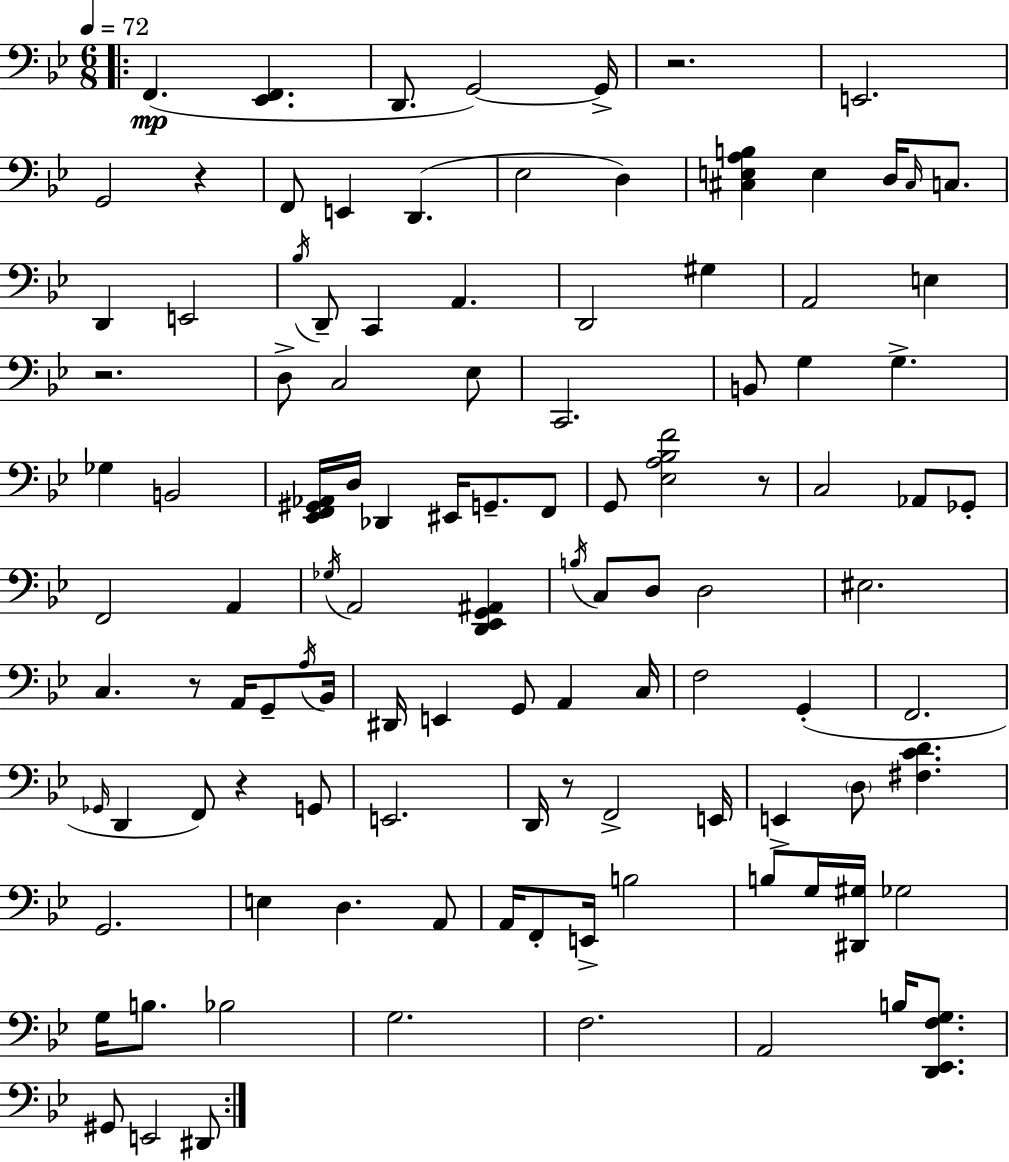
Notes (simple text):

F2/q. [Eb2,F2]/q. D2/e. G2/h G2/s R/h. E2/h. G2/h R/q F2/e E2/q D2/q. Eb3/h D3/q [C#3,E3,A3,B3]/q E3/q D3/s {C#3/s} C3/e. D2/q E2/h {Bb3/s} D2/e C2/q A2/q. D2/h G#3/q A2/h E3/q R/h. D3/e C3/h Eb3/e C2/h. B2/e G3/q G3/q. Gb3/q B2/h [Eb2,F2,G#2,Ab2]/s D3/s Db2/q E#2/s G2/e. F2/e G2/e [Eb3,A3,Bb3,F4]/h R/e C3/h Ab2/e Gb2/e F2/h A2/q {Gb3/s} A2/h [D2,Eb2,G2,A#2]/q {B3/s} C3/e D3/e D3/h E#3/h. C3/q. R/e A2/s G2/e {A3/s} Bb2/s D#2/s E2/q G2/e A2/q C3/s F3/h G2/q F2/h. {Gb2/s} D2/q F2/e R/q G2/e E2/h. D2/s R/e F2/h E2/s E2/q D3/e [F#3,C4,D4]/q. G2/h. E3/q D3/q. A2/e A2/s F2/e E2/s B3/h B3/e G3/s [D#2,G#3]/s Gb3/h G3/s B3/e. Bb3/h G3/h. F3/h. A2/h B3/s [D2,Eb2,F3,G3]/e. G#2/e E2/h D#2/e